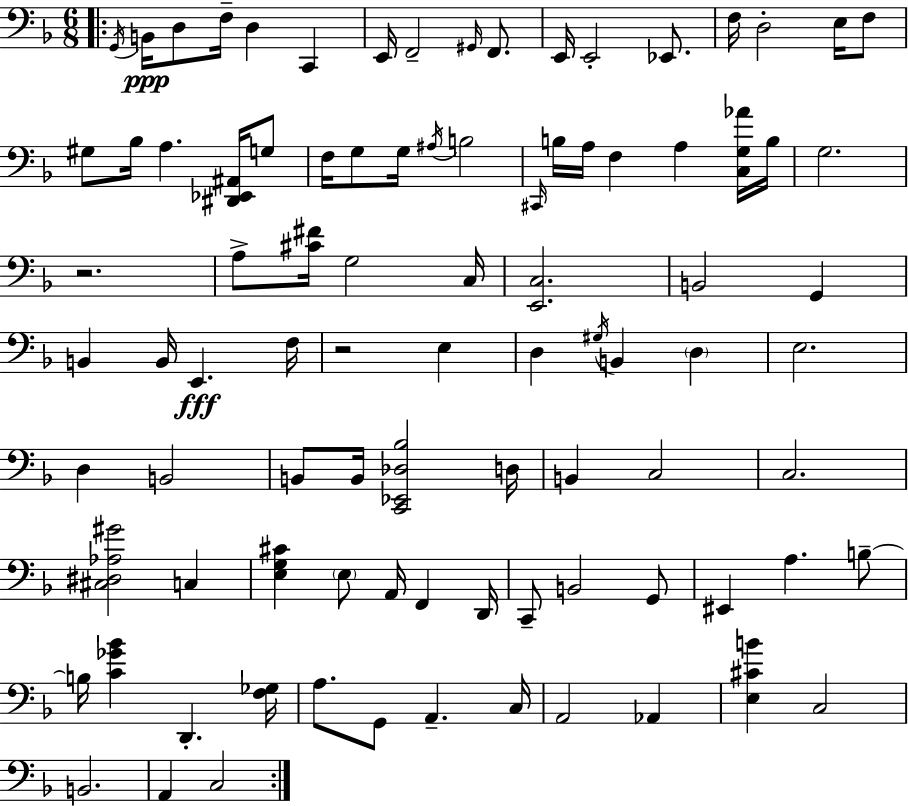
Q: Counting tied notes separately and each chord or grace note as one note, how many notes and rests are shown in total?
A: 91